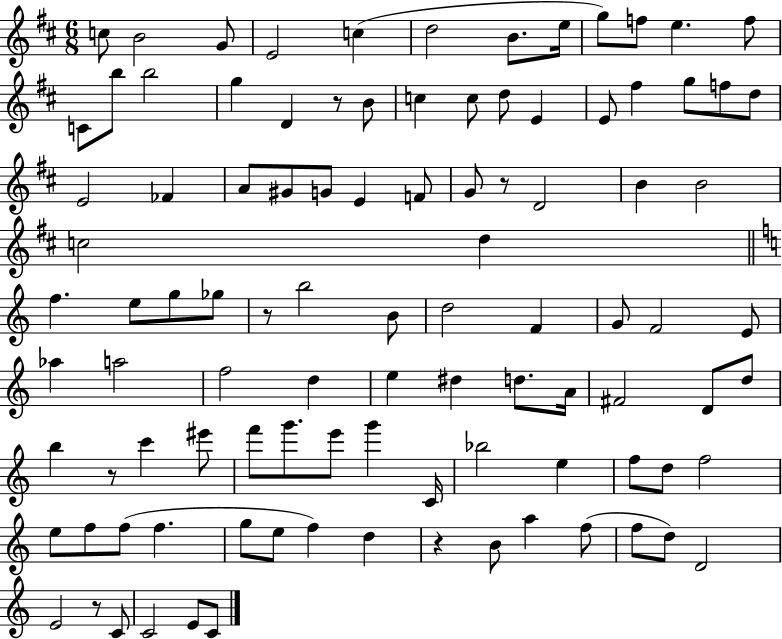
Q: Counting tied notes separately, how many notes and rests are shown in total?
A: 100